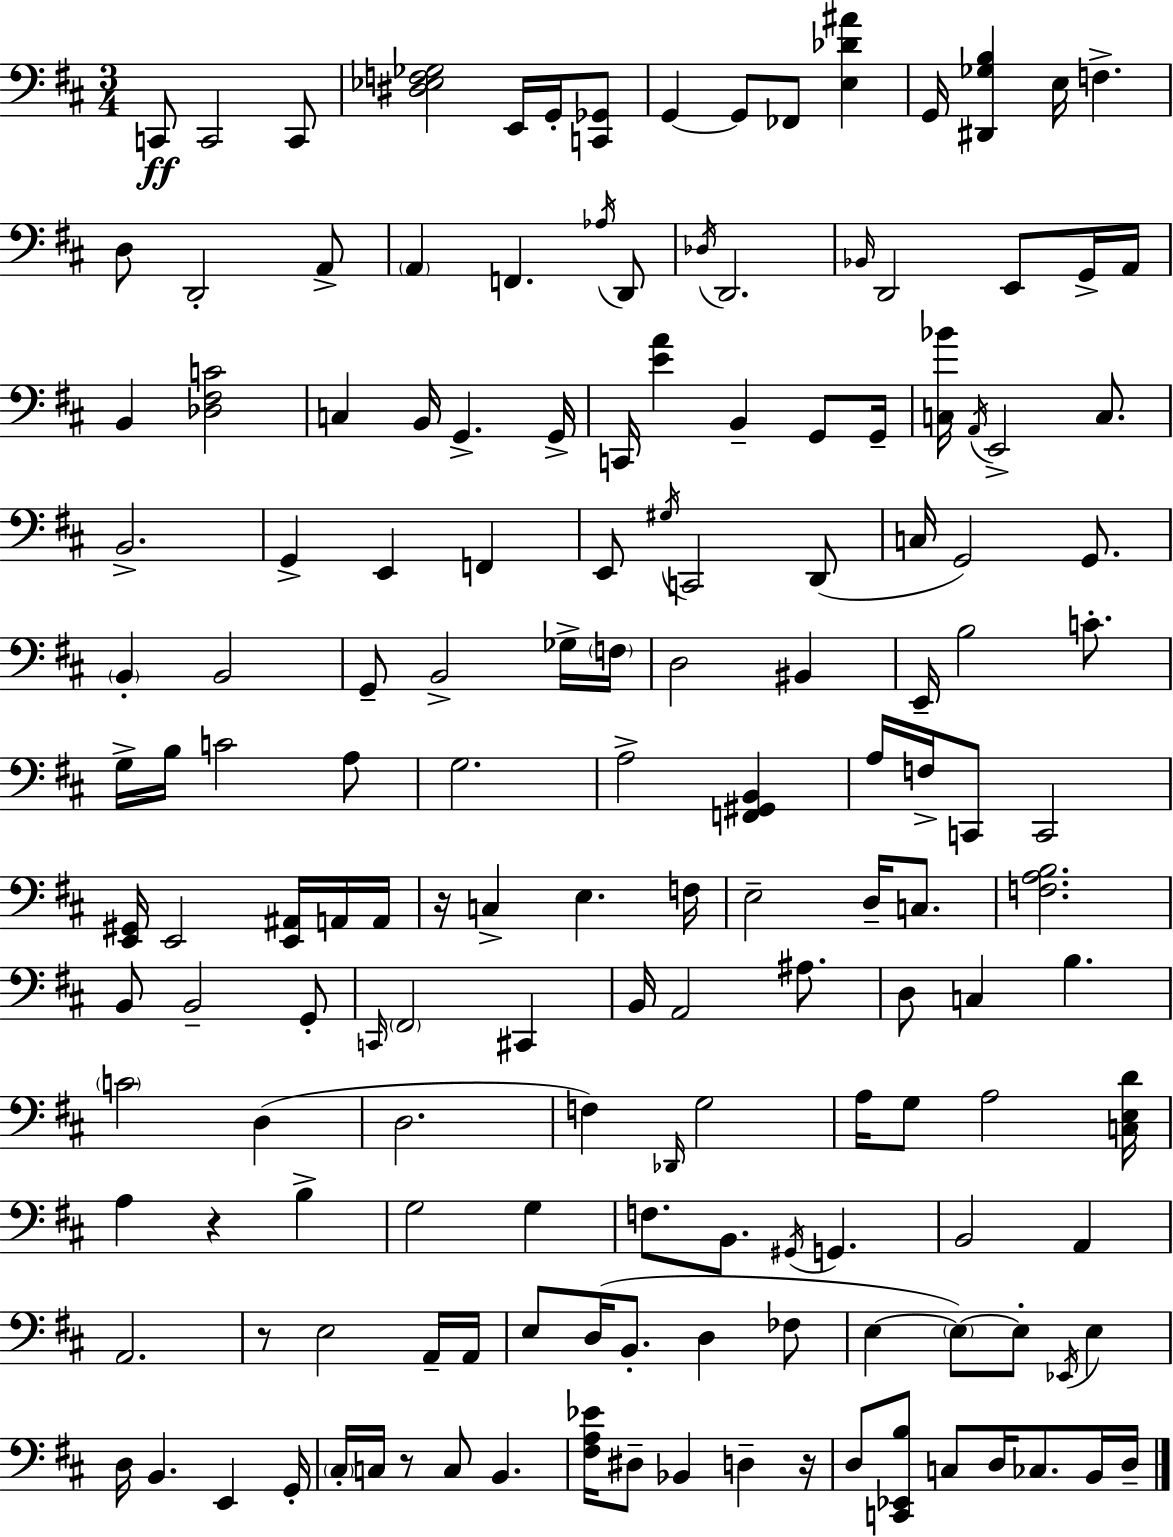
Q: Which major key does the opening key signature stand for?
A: D major